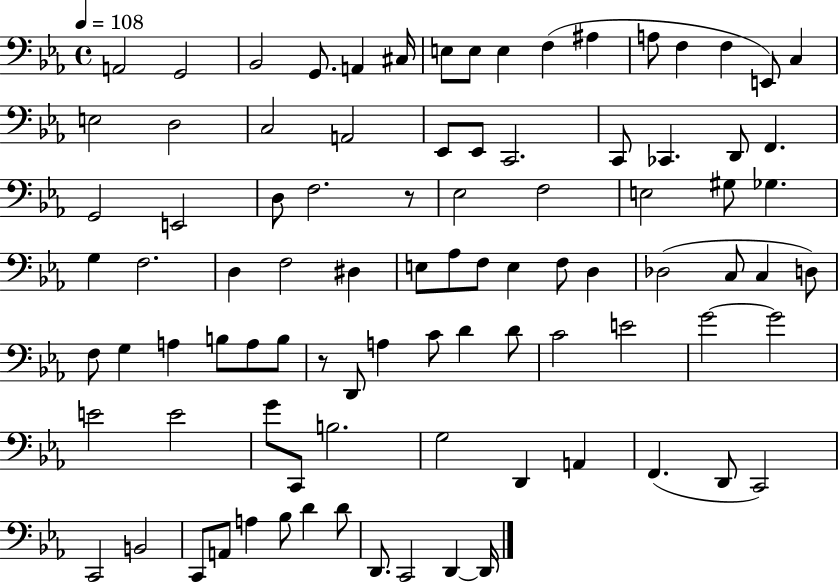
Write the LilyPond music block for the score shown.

{
  \clef bass
  \time 4/4
  \defaultTimeSignature
  \key ees \major
  \tempo 4 = 108
  a,2 g,2 | bes,2 g,8. a,4 cis16 | e8 e8 e4 f4( ais4 | a8 f4 f4 e,8) c4 | \break e2 d2 | c2 a,2 | ees,8 ees,8 c,2. | c,8 ces,4. d,8 f,4. | \break g,2 e,2 | d8 f2. r8 | ees2 f2 | e2 gis8 ges4. | \break g4 f2. | d4 f2 dis4 | e8 aes8 f8 e4 f8 d4 | des2( c8 c4 d8) | \break f8 g4 a4 b8 a8 b8 | r8 d,8 a4 c'8 d'4 d'8 | c'2 e'2 | g'2~ g'2 | \break e'2 e'2 | g'8 c,8 b2. | g2 d,4 a,4 | f,4.( d,8 c,2) | \break c,2 b,2 | c,8 a,8 a4 bes8 d'4 d'8 | d,8. c,2 d,4~ d,16 | \bar "|."
}